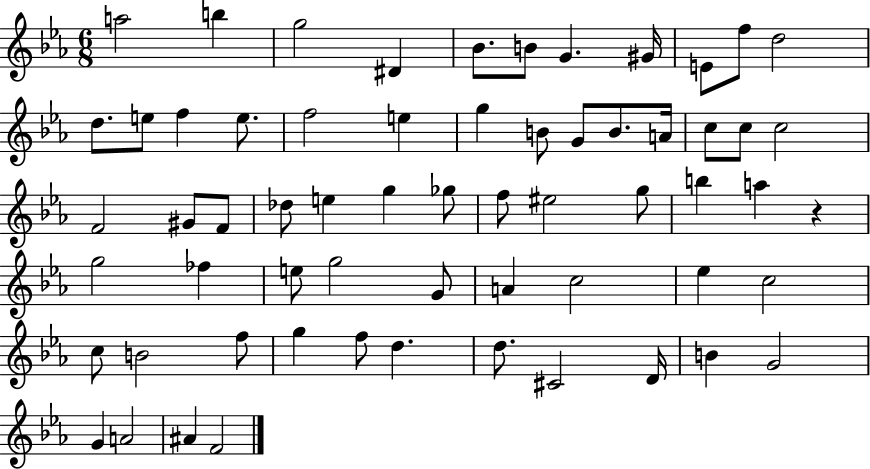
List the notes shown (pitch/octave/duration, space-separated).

A5/h B5/q G5/h D#4/q Bb4/e. B4/e G4/q. G#4/s E4/e F5/e D5/h D5/e. E5/e F5/q E5/e. F5/h E5/q G5/q B4/e G4/e B4/e. A4/s C5/e C5/e C5/h F4/h G#4/e F4/e Db5/e E5/q G5/q Gb5/e F5/e E#5/h G5/e B5/q A5/q R/q G5/h Fb5/q E5/e G5/h G4/e A4/q C5/h Eb5/q C5/h C5/e B4/h F5/e G5/q F5/e D5/q. D5/e. C#4/h D4/s B4/q G4/h G4/q A4/h A#4/q F4/h